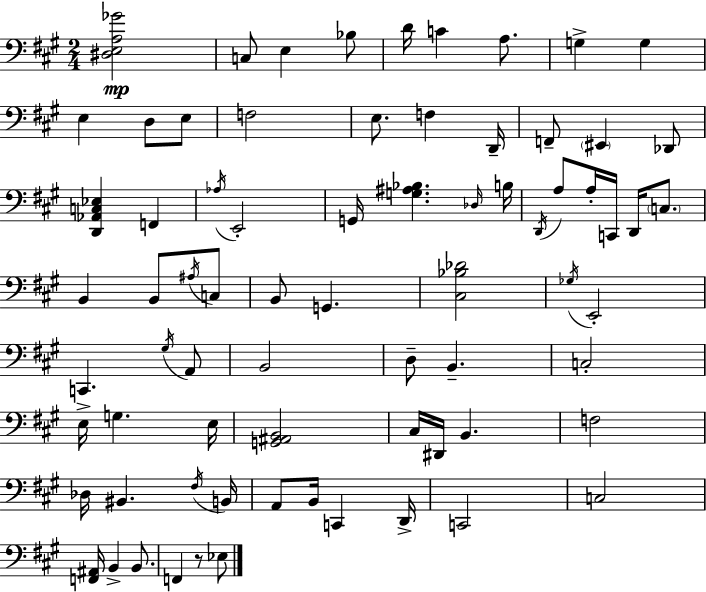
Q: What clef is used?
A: bass